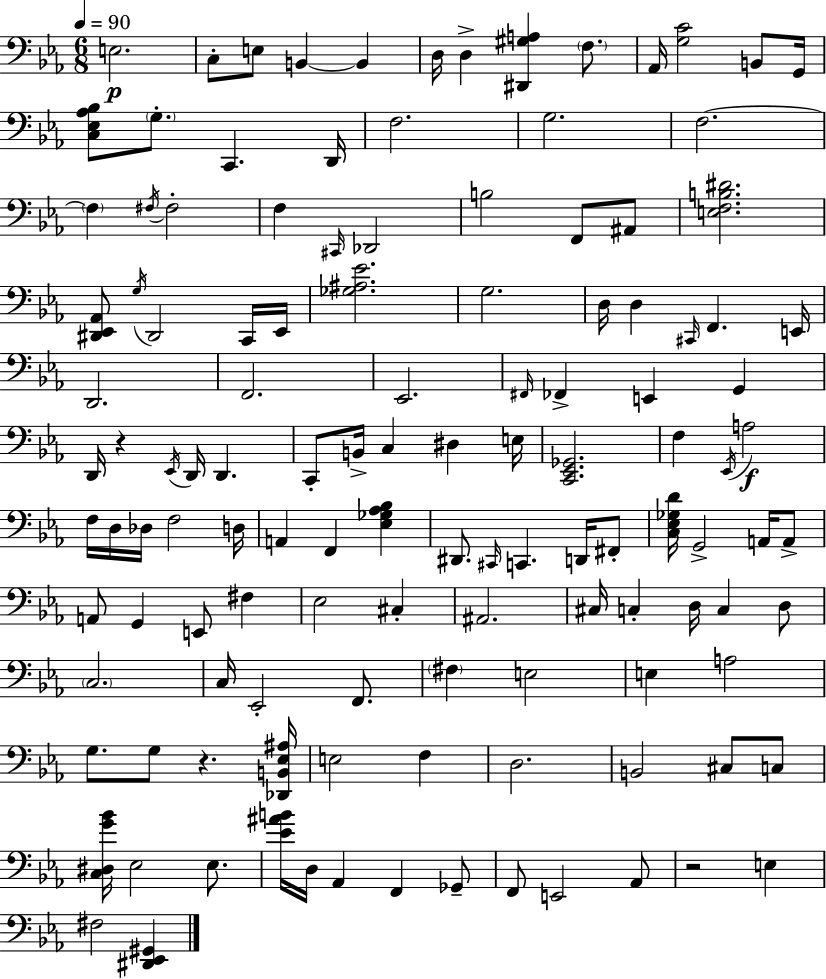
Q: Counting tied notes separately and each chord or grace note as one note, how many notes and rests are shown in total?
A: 125